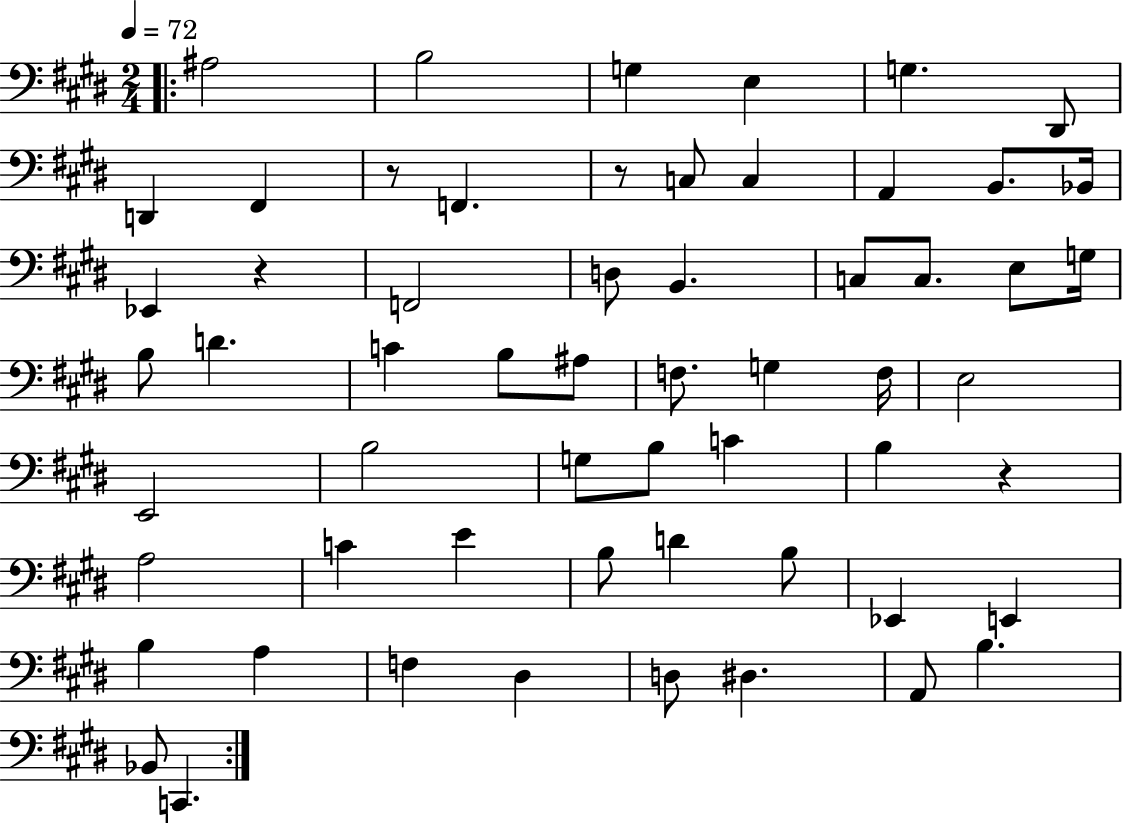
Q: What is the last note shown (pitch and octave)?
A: C2